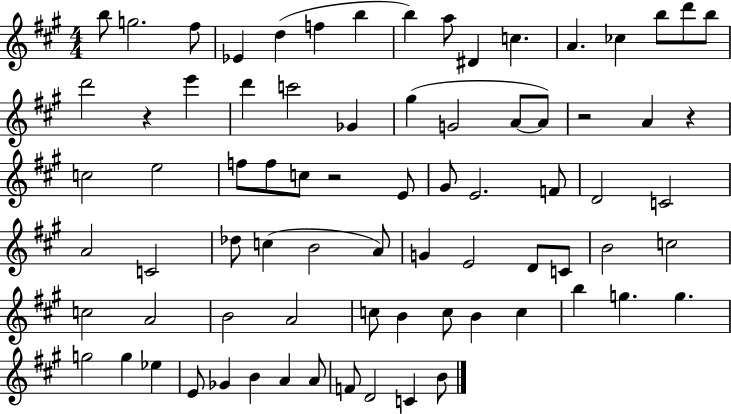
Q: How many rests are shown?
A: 4